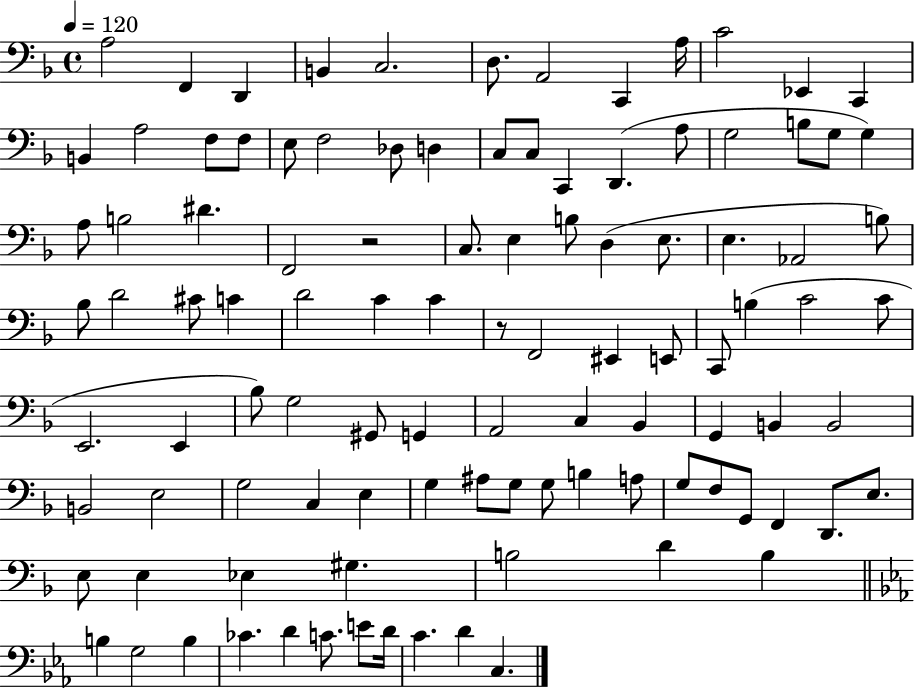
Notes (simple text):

A3/h F2/q D2/q B2/q C3/h. D3/e. A2/h C2/q A3/s C4/h Eb2/q C2/q B2/q A3/h F3/e F3/e E3/e F3/h Db3/e D3/q C3/e C3/e C2/q D2/q. A3/e G3/h B3/e G3/e G3/q A3/e B3/h D#4/q. F2/h R/h C3/e. E3/q B3/e D3/q E3/e. E3/q. Ab2/h B3/e Bb3/e D4/h C#4/e C4/q D4/h C4/q C4/q R/e F2/h E#2/q E2/e C2/e B3/q C4/h C4/e E2/h. E2/q Bb3/e G3/h G#2/e G2/q A2/h C3/q Bb2/q G2/q B2/q B2/h B2/h E3/h G3/h C3/q E3/q G3/q A#3/e G3/e G3/e B3/q A3/e G3/e F3/e G2/e F2/q D2/e. E3/e. E3/e E3/q Eb3/q G#3/q. B3/h D4/q B3/q B3/q G3/h B3/q Cb4/q. D4/q C4/e. E4/e D4/s C4/q. D4/q C3/q.